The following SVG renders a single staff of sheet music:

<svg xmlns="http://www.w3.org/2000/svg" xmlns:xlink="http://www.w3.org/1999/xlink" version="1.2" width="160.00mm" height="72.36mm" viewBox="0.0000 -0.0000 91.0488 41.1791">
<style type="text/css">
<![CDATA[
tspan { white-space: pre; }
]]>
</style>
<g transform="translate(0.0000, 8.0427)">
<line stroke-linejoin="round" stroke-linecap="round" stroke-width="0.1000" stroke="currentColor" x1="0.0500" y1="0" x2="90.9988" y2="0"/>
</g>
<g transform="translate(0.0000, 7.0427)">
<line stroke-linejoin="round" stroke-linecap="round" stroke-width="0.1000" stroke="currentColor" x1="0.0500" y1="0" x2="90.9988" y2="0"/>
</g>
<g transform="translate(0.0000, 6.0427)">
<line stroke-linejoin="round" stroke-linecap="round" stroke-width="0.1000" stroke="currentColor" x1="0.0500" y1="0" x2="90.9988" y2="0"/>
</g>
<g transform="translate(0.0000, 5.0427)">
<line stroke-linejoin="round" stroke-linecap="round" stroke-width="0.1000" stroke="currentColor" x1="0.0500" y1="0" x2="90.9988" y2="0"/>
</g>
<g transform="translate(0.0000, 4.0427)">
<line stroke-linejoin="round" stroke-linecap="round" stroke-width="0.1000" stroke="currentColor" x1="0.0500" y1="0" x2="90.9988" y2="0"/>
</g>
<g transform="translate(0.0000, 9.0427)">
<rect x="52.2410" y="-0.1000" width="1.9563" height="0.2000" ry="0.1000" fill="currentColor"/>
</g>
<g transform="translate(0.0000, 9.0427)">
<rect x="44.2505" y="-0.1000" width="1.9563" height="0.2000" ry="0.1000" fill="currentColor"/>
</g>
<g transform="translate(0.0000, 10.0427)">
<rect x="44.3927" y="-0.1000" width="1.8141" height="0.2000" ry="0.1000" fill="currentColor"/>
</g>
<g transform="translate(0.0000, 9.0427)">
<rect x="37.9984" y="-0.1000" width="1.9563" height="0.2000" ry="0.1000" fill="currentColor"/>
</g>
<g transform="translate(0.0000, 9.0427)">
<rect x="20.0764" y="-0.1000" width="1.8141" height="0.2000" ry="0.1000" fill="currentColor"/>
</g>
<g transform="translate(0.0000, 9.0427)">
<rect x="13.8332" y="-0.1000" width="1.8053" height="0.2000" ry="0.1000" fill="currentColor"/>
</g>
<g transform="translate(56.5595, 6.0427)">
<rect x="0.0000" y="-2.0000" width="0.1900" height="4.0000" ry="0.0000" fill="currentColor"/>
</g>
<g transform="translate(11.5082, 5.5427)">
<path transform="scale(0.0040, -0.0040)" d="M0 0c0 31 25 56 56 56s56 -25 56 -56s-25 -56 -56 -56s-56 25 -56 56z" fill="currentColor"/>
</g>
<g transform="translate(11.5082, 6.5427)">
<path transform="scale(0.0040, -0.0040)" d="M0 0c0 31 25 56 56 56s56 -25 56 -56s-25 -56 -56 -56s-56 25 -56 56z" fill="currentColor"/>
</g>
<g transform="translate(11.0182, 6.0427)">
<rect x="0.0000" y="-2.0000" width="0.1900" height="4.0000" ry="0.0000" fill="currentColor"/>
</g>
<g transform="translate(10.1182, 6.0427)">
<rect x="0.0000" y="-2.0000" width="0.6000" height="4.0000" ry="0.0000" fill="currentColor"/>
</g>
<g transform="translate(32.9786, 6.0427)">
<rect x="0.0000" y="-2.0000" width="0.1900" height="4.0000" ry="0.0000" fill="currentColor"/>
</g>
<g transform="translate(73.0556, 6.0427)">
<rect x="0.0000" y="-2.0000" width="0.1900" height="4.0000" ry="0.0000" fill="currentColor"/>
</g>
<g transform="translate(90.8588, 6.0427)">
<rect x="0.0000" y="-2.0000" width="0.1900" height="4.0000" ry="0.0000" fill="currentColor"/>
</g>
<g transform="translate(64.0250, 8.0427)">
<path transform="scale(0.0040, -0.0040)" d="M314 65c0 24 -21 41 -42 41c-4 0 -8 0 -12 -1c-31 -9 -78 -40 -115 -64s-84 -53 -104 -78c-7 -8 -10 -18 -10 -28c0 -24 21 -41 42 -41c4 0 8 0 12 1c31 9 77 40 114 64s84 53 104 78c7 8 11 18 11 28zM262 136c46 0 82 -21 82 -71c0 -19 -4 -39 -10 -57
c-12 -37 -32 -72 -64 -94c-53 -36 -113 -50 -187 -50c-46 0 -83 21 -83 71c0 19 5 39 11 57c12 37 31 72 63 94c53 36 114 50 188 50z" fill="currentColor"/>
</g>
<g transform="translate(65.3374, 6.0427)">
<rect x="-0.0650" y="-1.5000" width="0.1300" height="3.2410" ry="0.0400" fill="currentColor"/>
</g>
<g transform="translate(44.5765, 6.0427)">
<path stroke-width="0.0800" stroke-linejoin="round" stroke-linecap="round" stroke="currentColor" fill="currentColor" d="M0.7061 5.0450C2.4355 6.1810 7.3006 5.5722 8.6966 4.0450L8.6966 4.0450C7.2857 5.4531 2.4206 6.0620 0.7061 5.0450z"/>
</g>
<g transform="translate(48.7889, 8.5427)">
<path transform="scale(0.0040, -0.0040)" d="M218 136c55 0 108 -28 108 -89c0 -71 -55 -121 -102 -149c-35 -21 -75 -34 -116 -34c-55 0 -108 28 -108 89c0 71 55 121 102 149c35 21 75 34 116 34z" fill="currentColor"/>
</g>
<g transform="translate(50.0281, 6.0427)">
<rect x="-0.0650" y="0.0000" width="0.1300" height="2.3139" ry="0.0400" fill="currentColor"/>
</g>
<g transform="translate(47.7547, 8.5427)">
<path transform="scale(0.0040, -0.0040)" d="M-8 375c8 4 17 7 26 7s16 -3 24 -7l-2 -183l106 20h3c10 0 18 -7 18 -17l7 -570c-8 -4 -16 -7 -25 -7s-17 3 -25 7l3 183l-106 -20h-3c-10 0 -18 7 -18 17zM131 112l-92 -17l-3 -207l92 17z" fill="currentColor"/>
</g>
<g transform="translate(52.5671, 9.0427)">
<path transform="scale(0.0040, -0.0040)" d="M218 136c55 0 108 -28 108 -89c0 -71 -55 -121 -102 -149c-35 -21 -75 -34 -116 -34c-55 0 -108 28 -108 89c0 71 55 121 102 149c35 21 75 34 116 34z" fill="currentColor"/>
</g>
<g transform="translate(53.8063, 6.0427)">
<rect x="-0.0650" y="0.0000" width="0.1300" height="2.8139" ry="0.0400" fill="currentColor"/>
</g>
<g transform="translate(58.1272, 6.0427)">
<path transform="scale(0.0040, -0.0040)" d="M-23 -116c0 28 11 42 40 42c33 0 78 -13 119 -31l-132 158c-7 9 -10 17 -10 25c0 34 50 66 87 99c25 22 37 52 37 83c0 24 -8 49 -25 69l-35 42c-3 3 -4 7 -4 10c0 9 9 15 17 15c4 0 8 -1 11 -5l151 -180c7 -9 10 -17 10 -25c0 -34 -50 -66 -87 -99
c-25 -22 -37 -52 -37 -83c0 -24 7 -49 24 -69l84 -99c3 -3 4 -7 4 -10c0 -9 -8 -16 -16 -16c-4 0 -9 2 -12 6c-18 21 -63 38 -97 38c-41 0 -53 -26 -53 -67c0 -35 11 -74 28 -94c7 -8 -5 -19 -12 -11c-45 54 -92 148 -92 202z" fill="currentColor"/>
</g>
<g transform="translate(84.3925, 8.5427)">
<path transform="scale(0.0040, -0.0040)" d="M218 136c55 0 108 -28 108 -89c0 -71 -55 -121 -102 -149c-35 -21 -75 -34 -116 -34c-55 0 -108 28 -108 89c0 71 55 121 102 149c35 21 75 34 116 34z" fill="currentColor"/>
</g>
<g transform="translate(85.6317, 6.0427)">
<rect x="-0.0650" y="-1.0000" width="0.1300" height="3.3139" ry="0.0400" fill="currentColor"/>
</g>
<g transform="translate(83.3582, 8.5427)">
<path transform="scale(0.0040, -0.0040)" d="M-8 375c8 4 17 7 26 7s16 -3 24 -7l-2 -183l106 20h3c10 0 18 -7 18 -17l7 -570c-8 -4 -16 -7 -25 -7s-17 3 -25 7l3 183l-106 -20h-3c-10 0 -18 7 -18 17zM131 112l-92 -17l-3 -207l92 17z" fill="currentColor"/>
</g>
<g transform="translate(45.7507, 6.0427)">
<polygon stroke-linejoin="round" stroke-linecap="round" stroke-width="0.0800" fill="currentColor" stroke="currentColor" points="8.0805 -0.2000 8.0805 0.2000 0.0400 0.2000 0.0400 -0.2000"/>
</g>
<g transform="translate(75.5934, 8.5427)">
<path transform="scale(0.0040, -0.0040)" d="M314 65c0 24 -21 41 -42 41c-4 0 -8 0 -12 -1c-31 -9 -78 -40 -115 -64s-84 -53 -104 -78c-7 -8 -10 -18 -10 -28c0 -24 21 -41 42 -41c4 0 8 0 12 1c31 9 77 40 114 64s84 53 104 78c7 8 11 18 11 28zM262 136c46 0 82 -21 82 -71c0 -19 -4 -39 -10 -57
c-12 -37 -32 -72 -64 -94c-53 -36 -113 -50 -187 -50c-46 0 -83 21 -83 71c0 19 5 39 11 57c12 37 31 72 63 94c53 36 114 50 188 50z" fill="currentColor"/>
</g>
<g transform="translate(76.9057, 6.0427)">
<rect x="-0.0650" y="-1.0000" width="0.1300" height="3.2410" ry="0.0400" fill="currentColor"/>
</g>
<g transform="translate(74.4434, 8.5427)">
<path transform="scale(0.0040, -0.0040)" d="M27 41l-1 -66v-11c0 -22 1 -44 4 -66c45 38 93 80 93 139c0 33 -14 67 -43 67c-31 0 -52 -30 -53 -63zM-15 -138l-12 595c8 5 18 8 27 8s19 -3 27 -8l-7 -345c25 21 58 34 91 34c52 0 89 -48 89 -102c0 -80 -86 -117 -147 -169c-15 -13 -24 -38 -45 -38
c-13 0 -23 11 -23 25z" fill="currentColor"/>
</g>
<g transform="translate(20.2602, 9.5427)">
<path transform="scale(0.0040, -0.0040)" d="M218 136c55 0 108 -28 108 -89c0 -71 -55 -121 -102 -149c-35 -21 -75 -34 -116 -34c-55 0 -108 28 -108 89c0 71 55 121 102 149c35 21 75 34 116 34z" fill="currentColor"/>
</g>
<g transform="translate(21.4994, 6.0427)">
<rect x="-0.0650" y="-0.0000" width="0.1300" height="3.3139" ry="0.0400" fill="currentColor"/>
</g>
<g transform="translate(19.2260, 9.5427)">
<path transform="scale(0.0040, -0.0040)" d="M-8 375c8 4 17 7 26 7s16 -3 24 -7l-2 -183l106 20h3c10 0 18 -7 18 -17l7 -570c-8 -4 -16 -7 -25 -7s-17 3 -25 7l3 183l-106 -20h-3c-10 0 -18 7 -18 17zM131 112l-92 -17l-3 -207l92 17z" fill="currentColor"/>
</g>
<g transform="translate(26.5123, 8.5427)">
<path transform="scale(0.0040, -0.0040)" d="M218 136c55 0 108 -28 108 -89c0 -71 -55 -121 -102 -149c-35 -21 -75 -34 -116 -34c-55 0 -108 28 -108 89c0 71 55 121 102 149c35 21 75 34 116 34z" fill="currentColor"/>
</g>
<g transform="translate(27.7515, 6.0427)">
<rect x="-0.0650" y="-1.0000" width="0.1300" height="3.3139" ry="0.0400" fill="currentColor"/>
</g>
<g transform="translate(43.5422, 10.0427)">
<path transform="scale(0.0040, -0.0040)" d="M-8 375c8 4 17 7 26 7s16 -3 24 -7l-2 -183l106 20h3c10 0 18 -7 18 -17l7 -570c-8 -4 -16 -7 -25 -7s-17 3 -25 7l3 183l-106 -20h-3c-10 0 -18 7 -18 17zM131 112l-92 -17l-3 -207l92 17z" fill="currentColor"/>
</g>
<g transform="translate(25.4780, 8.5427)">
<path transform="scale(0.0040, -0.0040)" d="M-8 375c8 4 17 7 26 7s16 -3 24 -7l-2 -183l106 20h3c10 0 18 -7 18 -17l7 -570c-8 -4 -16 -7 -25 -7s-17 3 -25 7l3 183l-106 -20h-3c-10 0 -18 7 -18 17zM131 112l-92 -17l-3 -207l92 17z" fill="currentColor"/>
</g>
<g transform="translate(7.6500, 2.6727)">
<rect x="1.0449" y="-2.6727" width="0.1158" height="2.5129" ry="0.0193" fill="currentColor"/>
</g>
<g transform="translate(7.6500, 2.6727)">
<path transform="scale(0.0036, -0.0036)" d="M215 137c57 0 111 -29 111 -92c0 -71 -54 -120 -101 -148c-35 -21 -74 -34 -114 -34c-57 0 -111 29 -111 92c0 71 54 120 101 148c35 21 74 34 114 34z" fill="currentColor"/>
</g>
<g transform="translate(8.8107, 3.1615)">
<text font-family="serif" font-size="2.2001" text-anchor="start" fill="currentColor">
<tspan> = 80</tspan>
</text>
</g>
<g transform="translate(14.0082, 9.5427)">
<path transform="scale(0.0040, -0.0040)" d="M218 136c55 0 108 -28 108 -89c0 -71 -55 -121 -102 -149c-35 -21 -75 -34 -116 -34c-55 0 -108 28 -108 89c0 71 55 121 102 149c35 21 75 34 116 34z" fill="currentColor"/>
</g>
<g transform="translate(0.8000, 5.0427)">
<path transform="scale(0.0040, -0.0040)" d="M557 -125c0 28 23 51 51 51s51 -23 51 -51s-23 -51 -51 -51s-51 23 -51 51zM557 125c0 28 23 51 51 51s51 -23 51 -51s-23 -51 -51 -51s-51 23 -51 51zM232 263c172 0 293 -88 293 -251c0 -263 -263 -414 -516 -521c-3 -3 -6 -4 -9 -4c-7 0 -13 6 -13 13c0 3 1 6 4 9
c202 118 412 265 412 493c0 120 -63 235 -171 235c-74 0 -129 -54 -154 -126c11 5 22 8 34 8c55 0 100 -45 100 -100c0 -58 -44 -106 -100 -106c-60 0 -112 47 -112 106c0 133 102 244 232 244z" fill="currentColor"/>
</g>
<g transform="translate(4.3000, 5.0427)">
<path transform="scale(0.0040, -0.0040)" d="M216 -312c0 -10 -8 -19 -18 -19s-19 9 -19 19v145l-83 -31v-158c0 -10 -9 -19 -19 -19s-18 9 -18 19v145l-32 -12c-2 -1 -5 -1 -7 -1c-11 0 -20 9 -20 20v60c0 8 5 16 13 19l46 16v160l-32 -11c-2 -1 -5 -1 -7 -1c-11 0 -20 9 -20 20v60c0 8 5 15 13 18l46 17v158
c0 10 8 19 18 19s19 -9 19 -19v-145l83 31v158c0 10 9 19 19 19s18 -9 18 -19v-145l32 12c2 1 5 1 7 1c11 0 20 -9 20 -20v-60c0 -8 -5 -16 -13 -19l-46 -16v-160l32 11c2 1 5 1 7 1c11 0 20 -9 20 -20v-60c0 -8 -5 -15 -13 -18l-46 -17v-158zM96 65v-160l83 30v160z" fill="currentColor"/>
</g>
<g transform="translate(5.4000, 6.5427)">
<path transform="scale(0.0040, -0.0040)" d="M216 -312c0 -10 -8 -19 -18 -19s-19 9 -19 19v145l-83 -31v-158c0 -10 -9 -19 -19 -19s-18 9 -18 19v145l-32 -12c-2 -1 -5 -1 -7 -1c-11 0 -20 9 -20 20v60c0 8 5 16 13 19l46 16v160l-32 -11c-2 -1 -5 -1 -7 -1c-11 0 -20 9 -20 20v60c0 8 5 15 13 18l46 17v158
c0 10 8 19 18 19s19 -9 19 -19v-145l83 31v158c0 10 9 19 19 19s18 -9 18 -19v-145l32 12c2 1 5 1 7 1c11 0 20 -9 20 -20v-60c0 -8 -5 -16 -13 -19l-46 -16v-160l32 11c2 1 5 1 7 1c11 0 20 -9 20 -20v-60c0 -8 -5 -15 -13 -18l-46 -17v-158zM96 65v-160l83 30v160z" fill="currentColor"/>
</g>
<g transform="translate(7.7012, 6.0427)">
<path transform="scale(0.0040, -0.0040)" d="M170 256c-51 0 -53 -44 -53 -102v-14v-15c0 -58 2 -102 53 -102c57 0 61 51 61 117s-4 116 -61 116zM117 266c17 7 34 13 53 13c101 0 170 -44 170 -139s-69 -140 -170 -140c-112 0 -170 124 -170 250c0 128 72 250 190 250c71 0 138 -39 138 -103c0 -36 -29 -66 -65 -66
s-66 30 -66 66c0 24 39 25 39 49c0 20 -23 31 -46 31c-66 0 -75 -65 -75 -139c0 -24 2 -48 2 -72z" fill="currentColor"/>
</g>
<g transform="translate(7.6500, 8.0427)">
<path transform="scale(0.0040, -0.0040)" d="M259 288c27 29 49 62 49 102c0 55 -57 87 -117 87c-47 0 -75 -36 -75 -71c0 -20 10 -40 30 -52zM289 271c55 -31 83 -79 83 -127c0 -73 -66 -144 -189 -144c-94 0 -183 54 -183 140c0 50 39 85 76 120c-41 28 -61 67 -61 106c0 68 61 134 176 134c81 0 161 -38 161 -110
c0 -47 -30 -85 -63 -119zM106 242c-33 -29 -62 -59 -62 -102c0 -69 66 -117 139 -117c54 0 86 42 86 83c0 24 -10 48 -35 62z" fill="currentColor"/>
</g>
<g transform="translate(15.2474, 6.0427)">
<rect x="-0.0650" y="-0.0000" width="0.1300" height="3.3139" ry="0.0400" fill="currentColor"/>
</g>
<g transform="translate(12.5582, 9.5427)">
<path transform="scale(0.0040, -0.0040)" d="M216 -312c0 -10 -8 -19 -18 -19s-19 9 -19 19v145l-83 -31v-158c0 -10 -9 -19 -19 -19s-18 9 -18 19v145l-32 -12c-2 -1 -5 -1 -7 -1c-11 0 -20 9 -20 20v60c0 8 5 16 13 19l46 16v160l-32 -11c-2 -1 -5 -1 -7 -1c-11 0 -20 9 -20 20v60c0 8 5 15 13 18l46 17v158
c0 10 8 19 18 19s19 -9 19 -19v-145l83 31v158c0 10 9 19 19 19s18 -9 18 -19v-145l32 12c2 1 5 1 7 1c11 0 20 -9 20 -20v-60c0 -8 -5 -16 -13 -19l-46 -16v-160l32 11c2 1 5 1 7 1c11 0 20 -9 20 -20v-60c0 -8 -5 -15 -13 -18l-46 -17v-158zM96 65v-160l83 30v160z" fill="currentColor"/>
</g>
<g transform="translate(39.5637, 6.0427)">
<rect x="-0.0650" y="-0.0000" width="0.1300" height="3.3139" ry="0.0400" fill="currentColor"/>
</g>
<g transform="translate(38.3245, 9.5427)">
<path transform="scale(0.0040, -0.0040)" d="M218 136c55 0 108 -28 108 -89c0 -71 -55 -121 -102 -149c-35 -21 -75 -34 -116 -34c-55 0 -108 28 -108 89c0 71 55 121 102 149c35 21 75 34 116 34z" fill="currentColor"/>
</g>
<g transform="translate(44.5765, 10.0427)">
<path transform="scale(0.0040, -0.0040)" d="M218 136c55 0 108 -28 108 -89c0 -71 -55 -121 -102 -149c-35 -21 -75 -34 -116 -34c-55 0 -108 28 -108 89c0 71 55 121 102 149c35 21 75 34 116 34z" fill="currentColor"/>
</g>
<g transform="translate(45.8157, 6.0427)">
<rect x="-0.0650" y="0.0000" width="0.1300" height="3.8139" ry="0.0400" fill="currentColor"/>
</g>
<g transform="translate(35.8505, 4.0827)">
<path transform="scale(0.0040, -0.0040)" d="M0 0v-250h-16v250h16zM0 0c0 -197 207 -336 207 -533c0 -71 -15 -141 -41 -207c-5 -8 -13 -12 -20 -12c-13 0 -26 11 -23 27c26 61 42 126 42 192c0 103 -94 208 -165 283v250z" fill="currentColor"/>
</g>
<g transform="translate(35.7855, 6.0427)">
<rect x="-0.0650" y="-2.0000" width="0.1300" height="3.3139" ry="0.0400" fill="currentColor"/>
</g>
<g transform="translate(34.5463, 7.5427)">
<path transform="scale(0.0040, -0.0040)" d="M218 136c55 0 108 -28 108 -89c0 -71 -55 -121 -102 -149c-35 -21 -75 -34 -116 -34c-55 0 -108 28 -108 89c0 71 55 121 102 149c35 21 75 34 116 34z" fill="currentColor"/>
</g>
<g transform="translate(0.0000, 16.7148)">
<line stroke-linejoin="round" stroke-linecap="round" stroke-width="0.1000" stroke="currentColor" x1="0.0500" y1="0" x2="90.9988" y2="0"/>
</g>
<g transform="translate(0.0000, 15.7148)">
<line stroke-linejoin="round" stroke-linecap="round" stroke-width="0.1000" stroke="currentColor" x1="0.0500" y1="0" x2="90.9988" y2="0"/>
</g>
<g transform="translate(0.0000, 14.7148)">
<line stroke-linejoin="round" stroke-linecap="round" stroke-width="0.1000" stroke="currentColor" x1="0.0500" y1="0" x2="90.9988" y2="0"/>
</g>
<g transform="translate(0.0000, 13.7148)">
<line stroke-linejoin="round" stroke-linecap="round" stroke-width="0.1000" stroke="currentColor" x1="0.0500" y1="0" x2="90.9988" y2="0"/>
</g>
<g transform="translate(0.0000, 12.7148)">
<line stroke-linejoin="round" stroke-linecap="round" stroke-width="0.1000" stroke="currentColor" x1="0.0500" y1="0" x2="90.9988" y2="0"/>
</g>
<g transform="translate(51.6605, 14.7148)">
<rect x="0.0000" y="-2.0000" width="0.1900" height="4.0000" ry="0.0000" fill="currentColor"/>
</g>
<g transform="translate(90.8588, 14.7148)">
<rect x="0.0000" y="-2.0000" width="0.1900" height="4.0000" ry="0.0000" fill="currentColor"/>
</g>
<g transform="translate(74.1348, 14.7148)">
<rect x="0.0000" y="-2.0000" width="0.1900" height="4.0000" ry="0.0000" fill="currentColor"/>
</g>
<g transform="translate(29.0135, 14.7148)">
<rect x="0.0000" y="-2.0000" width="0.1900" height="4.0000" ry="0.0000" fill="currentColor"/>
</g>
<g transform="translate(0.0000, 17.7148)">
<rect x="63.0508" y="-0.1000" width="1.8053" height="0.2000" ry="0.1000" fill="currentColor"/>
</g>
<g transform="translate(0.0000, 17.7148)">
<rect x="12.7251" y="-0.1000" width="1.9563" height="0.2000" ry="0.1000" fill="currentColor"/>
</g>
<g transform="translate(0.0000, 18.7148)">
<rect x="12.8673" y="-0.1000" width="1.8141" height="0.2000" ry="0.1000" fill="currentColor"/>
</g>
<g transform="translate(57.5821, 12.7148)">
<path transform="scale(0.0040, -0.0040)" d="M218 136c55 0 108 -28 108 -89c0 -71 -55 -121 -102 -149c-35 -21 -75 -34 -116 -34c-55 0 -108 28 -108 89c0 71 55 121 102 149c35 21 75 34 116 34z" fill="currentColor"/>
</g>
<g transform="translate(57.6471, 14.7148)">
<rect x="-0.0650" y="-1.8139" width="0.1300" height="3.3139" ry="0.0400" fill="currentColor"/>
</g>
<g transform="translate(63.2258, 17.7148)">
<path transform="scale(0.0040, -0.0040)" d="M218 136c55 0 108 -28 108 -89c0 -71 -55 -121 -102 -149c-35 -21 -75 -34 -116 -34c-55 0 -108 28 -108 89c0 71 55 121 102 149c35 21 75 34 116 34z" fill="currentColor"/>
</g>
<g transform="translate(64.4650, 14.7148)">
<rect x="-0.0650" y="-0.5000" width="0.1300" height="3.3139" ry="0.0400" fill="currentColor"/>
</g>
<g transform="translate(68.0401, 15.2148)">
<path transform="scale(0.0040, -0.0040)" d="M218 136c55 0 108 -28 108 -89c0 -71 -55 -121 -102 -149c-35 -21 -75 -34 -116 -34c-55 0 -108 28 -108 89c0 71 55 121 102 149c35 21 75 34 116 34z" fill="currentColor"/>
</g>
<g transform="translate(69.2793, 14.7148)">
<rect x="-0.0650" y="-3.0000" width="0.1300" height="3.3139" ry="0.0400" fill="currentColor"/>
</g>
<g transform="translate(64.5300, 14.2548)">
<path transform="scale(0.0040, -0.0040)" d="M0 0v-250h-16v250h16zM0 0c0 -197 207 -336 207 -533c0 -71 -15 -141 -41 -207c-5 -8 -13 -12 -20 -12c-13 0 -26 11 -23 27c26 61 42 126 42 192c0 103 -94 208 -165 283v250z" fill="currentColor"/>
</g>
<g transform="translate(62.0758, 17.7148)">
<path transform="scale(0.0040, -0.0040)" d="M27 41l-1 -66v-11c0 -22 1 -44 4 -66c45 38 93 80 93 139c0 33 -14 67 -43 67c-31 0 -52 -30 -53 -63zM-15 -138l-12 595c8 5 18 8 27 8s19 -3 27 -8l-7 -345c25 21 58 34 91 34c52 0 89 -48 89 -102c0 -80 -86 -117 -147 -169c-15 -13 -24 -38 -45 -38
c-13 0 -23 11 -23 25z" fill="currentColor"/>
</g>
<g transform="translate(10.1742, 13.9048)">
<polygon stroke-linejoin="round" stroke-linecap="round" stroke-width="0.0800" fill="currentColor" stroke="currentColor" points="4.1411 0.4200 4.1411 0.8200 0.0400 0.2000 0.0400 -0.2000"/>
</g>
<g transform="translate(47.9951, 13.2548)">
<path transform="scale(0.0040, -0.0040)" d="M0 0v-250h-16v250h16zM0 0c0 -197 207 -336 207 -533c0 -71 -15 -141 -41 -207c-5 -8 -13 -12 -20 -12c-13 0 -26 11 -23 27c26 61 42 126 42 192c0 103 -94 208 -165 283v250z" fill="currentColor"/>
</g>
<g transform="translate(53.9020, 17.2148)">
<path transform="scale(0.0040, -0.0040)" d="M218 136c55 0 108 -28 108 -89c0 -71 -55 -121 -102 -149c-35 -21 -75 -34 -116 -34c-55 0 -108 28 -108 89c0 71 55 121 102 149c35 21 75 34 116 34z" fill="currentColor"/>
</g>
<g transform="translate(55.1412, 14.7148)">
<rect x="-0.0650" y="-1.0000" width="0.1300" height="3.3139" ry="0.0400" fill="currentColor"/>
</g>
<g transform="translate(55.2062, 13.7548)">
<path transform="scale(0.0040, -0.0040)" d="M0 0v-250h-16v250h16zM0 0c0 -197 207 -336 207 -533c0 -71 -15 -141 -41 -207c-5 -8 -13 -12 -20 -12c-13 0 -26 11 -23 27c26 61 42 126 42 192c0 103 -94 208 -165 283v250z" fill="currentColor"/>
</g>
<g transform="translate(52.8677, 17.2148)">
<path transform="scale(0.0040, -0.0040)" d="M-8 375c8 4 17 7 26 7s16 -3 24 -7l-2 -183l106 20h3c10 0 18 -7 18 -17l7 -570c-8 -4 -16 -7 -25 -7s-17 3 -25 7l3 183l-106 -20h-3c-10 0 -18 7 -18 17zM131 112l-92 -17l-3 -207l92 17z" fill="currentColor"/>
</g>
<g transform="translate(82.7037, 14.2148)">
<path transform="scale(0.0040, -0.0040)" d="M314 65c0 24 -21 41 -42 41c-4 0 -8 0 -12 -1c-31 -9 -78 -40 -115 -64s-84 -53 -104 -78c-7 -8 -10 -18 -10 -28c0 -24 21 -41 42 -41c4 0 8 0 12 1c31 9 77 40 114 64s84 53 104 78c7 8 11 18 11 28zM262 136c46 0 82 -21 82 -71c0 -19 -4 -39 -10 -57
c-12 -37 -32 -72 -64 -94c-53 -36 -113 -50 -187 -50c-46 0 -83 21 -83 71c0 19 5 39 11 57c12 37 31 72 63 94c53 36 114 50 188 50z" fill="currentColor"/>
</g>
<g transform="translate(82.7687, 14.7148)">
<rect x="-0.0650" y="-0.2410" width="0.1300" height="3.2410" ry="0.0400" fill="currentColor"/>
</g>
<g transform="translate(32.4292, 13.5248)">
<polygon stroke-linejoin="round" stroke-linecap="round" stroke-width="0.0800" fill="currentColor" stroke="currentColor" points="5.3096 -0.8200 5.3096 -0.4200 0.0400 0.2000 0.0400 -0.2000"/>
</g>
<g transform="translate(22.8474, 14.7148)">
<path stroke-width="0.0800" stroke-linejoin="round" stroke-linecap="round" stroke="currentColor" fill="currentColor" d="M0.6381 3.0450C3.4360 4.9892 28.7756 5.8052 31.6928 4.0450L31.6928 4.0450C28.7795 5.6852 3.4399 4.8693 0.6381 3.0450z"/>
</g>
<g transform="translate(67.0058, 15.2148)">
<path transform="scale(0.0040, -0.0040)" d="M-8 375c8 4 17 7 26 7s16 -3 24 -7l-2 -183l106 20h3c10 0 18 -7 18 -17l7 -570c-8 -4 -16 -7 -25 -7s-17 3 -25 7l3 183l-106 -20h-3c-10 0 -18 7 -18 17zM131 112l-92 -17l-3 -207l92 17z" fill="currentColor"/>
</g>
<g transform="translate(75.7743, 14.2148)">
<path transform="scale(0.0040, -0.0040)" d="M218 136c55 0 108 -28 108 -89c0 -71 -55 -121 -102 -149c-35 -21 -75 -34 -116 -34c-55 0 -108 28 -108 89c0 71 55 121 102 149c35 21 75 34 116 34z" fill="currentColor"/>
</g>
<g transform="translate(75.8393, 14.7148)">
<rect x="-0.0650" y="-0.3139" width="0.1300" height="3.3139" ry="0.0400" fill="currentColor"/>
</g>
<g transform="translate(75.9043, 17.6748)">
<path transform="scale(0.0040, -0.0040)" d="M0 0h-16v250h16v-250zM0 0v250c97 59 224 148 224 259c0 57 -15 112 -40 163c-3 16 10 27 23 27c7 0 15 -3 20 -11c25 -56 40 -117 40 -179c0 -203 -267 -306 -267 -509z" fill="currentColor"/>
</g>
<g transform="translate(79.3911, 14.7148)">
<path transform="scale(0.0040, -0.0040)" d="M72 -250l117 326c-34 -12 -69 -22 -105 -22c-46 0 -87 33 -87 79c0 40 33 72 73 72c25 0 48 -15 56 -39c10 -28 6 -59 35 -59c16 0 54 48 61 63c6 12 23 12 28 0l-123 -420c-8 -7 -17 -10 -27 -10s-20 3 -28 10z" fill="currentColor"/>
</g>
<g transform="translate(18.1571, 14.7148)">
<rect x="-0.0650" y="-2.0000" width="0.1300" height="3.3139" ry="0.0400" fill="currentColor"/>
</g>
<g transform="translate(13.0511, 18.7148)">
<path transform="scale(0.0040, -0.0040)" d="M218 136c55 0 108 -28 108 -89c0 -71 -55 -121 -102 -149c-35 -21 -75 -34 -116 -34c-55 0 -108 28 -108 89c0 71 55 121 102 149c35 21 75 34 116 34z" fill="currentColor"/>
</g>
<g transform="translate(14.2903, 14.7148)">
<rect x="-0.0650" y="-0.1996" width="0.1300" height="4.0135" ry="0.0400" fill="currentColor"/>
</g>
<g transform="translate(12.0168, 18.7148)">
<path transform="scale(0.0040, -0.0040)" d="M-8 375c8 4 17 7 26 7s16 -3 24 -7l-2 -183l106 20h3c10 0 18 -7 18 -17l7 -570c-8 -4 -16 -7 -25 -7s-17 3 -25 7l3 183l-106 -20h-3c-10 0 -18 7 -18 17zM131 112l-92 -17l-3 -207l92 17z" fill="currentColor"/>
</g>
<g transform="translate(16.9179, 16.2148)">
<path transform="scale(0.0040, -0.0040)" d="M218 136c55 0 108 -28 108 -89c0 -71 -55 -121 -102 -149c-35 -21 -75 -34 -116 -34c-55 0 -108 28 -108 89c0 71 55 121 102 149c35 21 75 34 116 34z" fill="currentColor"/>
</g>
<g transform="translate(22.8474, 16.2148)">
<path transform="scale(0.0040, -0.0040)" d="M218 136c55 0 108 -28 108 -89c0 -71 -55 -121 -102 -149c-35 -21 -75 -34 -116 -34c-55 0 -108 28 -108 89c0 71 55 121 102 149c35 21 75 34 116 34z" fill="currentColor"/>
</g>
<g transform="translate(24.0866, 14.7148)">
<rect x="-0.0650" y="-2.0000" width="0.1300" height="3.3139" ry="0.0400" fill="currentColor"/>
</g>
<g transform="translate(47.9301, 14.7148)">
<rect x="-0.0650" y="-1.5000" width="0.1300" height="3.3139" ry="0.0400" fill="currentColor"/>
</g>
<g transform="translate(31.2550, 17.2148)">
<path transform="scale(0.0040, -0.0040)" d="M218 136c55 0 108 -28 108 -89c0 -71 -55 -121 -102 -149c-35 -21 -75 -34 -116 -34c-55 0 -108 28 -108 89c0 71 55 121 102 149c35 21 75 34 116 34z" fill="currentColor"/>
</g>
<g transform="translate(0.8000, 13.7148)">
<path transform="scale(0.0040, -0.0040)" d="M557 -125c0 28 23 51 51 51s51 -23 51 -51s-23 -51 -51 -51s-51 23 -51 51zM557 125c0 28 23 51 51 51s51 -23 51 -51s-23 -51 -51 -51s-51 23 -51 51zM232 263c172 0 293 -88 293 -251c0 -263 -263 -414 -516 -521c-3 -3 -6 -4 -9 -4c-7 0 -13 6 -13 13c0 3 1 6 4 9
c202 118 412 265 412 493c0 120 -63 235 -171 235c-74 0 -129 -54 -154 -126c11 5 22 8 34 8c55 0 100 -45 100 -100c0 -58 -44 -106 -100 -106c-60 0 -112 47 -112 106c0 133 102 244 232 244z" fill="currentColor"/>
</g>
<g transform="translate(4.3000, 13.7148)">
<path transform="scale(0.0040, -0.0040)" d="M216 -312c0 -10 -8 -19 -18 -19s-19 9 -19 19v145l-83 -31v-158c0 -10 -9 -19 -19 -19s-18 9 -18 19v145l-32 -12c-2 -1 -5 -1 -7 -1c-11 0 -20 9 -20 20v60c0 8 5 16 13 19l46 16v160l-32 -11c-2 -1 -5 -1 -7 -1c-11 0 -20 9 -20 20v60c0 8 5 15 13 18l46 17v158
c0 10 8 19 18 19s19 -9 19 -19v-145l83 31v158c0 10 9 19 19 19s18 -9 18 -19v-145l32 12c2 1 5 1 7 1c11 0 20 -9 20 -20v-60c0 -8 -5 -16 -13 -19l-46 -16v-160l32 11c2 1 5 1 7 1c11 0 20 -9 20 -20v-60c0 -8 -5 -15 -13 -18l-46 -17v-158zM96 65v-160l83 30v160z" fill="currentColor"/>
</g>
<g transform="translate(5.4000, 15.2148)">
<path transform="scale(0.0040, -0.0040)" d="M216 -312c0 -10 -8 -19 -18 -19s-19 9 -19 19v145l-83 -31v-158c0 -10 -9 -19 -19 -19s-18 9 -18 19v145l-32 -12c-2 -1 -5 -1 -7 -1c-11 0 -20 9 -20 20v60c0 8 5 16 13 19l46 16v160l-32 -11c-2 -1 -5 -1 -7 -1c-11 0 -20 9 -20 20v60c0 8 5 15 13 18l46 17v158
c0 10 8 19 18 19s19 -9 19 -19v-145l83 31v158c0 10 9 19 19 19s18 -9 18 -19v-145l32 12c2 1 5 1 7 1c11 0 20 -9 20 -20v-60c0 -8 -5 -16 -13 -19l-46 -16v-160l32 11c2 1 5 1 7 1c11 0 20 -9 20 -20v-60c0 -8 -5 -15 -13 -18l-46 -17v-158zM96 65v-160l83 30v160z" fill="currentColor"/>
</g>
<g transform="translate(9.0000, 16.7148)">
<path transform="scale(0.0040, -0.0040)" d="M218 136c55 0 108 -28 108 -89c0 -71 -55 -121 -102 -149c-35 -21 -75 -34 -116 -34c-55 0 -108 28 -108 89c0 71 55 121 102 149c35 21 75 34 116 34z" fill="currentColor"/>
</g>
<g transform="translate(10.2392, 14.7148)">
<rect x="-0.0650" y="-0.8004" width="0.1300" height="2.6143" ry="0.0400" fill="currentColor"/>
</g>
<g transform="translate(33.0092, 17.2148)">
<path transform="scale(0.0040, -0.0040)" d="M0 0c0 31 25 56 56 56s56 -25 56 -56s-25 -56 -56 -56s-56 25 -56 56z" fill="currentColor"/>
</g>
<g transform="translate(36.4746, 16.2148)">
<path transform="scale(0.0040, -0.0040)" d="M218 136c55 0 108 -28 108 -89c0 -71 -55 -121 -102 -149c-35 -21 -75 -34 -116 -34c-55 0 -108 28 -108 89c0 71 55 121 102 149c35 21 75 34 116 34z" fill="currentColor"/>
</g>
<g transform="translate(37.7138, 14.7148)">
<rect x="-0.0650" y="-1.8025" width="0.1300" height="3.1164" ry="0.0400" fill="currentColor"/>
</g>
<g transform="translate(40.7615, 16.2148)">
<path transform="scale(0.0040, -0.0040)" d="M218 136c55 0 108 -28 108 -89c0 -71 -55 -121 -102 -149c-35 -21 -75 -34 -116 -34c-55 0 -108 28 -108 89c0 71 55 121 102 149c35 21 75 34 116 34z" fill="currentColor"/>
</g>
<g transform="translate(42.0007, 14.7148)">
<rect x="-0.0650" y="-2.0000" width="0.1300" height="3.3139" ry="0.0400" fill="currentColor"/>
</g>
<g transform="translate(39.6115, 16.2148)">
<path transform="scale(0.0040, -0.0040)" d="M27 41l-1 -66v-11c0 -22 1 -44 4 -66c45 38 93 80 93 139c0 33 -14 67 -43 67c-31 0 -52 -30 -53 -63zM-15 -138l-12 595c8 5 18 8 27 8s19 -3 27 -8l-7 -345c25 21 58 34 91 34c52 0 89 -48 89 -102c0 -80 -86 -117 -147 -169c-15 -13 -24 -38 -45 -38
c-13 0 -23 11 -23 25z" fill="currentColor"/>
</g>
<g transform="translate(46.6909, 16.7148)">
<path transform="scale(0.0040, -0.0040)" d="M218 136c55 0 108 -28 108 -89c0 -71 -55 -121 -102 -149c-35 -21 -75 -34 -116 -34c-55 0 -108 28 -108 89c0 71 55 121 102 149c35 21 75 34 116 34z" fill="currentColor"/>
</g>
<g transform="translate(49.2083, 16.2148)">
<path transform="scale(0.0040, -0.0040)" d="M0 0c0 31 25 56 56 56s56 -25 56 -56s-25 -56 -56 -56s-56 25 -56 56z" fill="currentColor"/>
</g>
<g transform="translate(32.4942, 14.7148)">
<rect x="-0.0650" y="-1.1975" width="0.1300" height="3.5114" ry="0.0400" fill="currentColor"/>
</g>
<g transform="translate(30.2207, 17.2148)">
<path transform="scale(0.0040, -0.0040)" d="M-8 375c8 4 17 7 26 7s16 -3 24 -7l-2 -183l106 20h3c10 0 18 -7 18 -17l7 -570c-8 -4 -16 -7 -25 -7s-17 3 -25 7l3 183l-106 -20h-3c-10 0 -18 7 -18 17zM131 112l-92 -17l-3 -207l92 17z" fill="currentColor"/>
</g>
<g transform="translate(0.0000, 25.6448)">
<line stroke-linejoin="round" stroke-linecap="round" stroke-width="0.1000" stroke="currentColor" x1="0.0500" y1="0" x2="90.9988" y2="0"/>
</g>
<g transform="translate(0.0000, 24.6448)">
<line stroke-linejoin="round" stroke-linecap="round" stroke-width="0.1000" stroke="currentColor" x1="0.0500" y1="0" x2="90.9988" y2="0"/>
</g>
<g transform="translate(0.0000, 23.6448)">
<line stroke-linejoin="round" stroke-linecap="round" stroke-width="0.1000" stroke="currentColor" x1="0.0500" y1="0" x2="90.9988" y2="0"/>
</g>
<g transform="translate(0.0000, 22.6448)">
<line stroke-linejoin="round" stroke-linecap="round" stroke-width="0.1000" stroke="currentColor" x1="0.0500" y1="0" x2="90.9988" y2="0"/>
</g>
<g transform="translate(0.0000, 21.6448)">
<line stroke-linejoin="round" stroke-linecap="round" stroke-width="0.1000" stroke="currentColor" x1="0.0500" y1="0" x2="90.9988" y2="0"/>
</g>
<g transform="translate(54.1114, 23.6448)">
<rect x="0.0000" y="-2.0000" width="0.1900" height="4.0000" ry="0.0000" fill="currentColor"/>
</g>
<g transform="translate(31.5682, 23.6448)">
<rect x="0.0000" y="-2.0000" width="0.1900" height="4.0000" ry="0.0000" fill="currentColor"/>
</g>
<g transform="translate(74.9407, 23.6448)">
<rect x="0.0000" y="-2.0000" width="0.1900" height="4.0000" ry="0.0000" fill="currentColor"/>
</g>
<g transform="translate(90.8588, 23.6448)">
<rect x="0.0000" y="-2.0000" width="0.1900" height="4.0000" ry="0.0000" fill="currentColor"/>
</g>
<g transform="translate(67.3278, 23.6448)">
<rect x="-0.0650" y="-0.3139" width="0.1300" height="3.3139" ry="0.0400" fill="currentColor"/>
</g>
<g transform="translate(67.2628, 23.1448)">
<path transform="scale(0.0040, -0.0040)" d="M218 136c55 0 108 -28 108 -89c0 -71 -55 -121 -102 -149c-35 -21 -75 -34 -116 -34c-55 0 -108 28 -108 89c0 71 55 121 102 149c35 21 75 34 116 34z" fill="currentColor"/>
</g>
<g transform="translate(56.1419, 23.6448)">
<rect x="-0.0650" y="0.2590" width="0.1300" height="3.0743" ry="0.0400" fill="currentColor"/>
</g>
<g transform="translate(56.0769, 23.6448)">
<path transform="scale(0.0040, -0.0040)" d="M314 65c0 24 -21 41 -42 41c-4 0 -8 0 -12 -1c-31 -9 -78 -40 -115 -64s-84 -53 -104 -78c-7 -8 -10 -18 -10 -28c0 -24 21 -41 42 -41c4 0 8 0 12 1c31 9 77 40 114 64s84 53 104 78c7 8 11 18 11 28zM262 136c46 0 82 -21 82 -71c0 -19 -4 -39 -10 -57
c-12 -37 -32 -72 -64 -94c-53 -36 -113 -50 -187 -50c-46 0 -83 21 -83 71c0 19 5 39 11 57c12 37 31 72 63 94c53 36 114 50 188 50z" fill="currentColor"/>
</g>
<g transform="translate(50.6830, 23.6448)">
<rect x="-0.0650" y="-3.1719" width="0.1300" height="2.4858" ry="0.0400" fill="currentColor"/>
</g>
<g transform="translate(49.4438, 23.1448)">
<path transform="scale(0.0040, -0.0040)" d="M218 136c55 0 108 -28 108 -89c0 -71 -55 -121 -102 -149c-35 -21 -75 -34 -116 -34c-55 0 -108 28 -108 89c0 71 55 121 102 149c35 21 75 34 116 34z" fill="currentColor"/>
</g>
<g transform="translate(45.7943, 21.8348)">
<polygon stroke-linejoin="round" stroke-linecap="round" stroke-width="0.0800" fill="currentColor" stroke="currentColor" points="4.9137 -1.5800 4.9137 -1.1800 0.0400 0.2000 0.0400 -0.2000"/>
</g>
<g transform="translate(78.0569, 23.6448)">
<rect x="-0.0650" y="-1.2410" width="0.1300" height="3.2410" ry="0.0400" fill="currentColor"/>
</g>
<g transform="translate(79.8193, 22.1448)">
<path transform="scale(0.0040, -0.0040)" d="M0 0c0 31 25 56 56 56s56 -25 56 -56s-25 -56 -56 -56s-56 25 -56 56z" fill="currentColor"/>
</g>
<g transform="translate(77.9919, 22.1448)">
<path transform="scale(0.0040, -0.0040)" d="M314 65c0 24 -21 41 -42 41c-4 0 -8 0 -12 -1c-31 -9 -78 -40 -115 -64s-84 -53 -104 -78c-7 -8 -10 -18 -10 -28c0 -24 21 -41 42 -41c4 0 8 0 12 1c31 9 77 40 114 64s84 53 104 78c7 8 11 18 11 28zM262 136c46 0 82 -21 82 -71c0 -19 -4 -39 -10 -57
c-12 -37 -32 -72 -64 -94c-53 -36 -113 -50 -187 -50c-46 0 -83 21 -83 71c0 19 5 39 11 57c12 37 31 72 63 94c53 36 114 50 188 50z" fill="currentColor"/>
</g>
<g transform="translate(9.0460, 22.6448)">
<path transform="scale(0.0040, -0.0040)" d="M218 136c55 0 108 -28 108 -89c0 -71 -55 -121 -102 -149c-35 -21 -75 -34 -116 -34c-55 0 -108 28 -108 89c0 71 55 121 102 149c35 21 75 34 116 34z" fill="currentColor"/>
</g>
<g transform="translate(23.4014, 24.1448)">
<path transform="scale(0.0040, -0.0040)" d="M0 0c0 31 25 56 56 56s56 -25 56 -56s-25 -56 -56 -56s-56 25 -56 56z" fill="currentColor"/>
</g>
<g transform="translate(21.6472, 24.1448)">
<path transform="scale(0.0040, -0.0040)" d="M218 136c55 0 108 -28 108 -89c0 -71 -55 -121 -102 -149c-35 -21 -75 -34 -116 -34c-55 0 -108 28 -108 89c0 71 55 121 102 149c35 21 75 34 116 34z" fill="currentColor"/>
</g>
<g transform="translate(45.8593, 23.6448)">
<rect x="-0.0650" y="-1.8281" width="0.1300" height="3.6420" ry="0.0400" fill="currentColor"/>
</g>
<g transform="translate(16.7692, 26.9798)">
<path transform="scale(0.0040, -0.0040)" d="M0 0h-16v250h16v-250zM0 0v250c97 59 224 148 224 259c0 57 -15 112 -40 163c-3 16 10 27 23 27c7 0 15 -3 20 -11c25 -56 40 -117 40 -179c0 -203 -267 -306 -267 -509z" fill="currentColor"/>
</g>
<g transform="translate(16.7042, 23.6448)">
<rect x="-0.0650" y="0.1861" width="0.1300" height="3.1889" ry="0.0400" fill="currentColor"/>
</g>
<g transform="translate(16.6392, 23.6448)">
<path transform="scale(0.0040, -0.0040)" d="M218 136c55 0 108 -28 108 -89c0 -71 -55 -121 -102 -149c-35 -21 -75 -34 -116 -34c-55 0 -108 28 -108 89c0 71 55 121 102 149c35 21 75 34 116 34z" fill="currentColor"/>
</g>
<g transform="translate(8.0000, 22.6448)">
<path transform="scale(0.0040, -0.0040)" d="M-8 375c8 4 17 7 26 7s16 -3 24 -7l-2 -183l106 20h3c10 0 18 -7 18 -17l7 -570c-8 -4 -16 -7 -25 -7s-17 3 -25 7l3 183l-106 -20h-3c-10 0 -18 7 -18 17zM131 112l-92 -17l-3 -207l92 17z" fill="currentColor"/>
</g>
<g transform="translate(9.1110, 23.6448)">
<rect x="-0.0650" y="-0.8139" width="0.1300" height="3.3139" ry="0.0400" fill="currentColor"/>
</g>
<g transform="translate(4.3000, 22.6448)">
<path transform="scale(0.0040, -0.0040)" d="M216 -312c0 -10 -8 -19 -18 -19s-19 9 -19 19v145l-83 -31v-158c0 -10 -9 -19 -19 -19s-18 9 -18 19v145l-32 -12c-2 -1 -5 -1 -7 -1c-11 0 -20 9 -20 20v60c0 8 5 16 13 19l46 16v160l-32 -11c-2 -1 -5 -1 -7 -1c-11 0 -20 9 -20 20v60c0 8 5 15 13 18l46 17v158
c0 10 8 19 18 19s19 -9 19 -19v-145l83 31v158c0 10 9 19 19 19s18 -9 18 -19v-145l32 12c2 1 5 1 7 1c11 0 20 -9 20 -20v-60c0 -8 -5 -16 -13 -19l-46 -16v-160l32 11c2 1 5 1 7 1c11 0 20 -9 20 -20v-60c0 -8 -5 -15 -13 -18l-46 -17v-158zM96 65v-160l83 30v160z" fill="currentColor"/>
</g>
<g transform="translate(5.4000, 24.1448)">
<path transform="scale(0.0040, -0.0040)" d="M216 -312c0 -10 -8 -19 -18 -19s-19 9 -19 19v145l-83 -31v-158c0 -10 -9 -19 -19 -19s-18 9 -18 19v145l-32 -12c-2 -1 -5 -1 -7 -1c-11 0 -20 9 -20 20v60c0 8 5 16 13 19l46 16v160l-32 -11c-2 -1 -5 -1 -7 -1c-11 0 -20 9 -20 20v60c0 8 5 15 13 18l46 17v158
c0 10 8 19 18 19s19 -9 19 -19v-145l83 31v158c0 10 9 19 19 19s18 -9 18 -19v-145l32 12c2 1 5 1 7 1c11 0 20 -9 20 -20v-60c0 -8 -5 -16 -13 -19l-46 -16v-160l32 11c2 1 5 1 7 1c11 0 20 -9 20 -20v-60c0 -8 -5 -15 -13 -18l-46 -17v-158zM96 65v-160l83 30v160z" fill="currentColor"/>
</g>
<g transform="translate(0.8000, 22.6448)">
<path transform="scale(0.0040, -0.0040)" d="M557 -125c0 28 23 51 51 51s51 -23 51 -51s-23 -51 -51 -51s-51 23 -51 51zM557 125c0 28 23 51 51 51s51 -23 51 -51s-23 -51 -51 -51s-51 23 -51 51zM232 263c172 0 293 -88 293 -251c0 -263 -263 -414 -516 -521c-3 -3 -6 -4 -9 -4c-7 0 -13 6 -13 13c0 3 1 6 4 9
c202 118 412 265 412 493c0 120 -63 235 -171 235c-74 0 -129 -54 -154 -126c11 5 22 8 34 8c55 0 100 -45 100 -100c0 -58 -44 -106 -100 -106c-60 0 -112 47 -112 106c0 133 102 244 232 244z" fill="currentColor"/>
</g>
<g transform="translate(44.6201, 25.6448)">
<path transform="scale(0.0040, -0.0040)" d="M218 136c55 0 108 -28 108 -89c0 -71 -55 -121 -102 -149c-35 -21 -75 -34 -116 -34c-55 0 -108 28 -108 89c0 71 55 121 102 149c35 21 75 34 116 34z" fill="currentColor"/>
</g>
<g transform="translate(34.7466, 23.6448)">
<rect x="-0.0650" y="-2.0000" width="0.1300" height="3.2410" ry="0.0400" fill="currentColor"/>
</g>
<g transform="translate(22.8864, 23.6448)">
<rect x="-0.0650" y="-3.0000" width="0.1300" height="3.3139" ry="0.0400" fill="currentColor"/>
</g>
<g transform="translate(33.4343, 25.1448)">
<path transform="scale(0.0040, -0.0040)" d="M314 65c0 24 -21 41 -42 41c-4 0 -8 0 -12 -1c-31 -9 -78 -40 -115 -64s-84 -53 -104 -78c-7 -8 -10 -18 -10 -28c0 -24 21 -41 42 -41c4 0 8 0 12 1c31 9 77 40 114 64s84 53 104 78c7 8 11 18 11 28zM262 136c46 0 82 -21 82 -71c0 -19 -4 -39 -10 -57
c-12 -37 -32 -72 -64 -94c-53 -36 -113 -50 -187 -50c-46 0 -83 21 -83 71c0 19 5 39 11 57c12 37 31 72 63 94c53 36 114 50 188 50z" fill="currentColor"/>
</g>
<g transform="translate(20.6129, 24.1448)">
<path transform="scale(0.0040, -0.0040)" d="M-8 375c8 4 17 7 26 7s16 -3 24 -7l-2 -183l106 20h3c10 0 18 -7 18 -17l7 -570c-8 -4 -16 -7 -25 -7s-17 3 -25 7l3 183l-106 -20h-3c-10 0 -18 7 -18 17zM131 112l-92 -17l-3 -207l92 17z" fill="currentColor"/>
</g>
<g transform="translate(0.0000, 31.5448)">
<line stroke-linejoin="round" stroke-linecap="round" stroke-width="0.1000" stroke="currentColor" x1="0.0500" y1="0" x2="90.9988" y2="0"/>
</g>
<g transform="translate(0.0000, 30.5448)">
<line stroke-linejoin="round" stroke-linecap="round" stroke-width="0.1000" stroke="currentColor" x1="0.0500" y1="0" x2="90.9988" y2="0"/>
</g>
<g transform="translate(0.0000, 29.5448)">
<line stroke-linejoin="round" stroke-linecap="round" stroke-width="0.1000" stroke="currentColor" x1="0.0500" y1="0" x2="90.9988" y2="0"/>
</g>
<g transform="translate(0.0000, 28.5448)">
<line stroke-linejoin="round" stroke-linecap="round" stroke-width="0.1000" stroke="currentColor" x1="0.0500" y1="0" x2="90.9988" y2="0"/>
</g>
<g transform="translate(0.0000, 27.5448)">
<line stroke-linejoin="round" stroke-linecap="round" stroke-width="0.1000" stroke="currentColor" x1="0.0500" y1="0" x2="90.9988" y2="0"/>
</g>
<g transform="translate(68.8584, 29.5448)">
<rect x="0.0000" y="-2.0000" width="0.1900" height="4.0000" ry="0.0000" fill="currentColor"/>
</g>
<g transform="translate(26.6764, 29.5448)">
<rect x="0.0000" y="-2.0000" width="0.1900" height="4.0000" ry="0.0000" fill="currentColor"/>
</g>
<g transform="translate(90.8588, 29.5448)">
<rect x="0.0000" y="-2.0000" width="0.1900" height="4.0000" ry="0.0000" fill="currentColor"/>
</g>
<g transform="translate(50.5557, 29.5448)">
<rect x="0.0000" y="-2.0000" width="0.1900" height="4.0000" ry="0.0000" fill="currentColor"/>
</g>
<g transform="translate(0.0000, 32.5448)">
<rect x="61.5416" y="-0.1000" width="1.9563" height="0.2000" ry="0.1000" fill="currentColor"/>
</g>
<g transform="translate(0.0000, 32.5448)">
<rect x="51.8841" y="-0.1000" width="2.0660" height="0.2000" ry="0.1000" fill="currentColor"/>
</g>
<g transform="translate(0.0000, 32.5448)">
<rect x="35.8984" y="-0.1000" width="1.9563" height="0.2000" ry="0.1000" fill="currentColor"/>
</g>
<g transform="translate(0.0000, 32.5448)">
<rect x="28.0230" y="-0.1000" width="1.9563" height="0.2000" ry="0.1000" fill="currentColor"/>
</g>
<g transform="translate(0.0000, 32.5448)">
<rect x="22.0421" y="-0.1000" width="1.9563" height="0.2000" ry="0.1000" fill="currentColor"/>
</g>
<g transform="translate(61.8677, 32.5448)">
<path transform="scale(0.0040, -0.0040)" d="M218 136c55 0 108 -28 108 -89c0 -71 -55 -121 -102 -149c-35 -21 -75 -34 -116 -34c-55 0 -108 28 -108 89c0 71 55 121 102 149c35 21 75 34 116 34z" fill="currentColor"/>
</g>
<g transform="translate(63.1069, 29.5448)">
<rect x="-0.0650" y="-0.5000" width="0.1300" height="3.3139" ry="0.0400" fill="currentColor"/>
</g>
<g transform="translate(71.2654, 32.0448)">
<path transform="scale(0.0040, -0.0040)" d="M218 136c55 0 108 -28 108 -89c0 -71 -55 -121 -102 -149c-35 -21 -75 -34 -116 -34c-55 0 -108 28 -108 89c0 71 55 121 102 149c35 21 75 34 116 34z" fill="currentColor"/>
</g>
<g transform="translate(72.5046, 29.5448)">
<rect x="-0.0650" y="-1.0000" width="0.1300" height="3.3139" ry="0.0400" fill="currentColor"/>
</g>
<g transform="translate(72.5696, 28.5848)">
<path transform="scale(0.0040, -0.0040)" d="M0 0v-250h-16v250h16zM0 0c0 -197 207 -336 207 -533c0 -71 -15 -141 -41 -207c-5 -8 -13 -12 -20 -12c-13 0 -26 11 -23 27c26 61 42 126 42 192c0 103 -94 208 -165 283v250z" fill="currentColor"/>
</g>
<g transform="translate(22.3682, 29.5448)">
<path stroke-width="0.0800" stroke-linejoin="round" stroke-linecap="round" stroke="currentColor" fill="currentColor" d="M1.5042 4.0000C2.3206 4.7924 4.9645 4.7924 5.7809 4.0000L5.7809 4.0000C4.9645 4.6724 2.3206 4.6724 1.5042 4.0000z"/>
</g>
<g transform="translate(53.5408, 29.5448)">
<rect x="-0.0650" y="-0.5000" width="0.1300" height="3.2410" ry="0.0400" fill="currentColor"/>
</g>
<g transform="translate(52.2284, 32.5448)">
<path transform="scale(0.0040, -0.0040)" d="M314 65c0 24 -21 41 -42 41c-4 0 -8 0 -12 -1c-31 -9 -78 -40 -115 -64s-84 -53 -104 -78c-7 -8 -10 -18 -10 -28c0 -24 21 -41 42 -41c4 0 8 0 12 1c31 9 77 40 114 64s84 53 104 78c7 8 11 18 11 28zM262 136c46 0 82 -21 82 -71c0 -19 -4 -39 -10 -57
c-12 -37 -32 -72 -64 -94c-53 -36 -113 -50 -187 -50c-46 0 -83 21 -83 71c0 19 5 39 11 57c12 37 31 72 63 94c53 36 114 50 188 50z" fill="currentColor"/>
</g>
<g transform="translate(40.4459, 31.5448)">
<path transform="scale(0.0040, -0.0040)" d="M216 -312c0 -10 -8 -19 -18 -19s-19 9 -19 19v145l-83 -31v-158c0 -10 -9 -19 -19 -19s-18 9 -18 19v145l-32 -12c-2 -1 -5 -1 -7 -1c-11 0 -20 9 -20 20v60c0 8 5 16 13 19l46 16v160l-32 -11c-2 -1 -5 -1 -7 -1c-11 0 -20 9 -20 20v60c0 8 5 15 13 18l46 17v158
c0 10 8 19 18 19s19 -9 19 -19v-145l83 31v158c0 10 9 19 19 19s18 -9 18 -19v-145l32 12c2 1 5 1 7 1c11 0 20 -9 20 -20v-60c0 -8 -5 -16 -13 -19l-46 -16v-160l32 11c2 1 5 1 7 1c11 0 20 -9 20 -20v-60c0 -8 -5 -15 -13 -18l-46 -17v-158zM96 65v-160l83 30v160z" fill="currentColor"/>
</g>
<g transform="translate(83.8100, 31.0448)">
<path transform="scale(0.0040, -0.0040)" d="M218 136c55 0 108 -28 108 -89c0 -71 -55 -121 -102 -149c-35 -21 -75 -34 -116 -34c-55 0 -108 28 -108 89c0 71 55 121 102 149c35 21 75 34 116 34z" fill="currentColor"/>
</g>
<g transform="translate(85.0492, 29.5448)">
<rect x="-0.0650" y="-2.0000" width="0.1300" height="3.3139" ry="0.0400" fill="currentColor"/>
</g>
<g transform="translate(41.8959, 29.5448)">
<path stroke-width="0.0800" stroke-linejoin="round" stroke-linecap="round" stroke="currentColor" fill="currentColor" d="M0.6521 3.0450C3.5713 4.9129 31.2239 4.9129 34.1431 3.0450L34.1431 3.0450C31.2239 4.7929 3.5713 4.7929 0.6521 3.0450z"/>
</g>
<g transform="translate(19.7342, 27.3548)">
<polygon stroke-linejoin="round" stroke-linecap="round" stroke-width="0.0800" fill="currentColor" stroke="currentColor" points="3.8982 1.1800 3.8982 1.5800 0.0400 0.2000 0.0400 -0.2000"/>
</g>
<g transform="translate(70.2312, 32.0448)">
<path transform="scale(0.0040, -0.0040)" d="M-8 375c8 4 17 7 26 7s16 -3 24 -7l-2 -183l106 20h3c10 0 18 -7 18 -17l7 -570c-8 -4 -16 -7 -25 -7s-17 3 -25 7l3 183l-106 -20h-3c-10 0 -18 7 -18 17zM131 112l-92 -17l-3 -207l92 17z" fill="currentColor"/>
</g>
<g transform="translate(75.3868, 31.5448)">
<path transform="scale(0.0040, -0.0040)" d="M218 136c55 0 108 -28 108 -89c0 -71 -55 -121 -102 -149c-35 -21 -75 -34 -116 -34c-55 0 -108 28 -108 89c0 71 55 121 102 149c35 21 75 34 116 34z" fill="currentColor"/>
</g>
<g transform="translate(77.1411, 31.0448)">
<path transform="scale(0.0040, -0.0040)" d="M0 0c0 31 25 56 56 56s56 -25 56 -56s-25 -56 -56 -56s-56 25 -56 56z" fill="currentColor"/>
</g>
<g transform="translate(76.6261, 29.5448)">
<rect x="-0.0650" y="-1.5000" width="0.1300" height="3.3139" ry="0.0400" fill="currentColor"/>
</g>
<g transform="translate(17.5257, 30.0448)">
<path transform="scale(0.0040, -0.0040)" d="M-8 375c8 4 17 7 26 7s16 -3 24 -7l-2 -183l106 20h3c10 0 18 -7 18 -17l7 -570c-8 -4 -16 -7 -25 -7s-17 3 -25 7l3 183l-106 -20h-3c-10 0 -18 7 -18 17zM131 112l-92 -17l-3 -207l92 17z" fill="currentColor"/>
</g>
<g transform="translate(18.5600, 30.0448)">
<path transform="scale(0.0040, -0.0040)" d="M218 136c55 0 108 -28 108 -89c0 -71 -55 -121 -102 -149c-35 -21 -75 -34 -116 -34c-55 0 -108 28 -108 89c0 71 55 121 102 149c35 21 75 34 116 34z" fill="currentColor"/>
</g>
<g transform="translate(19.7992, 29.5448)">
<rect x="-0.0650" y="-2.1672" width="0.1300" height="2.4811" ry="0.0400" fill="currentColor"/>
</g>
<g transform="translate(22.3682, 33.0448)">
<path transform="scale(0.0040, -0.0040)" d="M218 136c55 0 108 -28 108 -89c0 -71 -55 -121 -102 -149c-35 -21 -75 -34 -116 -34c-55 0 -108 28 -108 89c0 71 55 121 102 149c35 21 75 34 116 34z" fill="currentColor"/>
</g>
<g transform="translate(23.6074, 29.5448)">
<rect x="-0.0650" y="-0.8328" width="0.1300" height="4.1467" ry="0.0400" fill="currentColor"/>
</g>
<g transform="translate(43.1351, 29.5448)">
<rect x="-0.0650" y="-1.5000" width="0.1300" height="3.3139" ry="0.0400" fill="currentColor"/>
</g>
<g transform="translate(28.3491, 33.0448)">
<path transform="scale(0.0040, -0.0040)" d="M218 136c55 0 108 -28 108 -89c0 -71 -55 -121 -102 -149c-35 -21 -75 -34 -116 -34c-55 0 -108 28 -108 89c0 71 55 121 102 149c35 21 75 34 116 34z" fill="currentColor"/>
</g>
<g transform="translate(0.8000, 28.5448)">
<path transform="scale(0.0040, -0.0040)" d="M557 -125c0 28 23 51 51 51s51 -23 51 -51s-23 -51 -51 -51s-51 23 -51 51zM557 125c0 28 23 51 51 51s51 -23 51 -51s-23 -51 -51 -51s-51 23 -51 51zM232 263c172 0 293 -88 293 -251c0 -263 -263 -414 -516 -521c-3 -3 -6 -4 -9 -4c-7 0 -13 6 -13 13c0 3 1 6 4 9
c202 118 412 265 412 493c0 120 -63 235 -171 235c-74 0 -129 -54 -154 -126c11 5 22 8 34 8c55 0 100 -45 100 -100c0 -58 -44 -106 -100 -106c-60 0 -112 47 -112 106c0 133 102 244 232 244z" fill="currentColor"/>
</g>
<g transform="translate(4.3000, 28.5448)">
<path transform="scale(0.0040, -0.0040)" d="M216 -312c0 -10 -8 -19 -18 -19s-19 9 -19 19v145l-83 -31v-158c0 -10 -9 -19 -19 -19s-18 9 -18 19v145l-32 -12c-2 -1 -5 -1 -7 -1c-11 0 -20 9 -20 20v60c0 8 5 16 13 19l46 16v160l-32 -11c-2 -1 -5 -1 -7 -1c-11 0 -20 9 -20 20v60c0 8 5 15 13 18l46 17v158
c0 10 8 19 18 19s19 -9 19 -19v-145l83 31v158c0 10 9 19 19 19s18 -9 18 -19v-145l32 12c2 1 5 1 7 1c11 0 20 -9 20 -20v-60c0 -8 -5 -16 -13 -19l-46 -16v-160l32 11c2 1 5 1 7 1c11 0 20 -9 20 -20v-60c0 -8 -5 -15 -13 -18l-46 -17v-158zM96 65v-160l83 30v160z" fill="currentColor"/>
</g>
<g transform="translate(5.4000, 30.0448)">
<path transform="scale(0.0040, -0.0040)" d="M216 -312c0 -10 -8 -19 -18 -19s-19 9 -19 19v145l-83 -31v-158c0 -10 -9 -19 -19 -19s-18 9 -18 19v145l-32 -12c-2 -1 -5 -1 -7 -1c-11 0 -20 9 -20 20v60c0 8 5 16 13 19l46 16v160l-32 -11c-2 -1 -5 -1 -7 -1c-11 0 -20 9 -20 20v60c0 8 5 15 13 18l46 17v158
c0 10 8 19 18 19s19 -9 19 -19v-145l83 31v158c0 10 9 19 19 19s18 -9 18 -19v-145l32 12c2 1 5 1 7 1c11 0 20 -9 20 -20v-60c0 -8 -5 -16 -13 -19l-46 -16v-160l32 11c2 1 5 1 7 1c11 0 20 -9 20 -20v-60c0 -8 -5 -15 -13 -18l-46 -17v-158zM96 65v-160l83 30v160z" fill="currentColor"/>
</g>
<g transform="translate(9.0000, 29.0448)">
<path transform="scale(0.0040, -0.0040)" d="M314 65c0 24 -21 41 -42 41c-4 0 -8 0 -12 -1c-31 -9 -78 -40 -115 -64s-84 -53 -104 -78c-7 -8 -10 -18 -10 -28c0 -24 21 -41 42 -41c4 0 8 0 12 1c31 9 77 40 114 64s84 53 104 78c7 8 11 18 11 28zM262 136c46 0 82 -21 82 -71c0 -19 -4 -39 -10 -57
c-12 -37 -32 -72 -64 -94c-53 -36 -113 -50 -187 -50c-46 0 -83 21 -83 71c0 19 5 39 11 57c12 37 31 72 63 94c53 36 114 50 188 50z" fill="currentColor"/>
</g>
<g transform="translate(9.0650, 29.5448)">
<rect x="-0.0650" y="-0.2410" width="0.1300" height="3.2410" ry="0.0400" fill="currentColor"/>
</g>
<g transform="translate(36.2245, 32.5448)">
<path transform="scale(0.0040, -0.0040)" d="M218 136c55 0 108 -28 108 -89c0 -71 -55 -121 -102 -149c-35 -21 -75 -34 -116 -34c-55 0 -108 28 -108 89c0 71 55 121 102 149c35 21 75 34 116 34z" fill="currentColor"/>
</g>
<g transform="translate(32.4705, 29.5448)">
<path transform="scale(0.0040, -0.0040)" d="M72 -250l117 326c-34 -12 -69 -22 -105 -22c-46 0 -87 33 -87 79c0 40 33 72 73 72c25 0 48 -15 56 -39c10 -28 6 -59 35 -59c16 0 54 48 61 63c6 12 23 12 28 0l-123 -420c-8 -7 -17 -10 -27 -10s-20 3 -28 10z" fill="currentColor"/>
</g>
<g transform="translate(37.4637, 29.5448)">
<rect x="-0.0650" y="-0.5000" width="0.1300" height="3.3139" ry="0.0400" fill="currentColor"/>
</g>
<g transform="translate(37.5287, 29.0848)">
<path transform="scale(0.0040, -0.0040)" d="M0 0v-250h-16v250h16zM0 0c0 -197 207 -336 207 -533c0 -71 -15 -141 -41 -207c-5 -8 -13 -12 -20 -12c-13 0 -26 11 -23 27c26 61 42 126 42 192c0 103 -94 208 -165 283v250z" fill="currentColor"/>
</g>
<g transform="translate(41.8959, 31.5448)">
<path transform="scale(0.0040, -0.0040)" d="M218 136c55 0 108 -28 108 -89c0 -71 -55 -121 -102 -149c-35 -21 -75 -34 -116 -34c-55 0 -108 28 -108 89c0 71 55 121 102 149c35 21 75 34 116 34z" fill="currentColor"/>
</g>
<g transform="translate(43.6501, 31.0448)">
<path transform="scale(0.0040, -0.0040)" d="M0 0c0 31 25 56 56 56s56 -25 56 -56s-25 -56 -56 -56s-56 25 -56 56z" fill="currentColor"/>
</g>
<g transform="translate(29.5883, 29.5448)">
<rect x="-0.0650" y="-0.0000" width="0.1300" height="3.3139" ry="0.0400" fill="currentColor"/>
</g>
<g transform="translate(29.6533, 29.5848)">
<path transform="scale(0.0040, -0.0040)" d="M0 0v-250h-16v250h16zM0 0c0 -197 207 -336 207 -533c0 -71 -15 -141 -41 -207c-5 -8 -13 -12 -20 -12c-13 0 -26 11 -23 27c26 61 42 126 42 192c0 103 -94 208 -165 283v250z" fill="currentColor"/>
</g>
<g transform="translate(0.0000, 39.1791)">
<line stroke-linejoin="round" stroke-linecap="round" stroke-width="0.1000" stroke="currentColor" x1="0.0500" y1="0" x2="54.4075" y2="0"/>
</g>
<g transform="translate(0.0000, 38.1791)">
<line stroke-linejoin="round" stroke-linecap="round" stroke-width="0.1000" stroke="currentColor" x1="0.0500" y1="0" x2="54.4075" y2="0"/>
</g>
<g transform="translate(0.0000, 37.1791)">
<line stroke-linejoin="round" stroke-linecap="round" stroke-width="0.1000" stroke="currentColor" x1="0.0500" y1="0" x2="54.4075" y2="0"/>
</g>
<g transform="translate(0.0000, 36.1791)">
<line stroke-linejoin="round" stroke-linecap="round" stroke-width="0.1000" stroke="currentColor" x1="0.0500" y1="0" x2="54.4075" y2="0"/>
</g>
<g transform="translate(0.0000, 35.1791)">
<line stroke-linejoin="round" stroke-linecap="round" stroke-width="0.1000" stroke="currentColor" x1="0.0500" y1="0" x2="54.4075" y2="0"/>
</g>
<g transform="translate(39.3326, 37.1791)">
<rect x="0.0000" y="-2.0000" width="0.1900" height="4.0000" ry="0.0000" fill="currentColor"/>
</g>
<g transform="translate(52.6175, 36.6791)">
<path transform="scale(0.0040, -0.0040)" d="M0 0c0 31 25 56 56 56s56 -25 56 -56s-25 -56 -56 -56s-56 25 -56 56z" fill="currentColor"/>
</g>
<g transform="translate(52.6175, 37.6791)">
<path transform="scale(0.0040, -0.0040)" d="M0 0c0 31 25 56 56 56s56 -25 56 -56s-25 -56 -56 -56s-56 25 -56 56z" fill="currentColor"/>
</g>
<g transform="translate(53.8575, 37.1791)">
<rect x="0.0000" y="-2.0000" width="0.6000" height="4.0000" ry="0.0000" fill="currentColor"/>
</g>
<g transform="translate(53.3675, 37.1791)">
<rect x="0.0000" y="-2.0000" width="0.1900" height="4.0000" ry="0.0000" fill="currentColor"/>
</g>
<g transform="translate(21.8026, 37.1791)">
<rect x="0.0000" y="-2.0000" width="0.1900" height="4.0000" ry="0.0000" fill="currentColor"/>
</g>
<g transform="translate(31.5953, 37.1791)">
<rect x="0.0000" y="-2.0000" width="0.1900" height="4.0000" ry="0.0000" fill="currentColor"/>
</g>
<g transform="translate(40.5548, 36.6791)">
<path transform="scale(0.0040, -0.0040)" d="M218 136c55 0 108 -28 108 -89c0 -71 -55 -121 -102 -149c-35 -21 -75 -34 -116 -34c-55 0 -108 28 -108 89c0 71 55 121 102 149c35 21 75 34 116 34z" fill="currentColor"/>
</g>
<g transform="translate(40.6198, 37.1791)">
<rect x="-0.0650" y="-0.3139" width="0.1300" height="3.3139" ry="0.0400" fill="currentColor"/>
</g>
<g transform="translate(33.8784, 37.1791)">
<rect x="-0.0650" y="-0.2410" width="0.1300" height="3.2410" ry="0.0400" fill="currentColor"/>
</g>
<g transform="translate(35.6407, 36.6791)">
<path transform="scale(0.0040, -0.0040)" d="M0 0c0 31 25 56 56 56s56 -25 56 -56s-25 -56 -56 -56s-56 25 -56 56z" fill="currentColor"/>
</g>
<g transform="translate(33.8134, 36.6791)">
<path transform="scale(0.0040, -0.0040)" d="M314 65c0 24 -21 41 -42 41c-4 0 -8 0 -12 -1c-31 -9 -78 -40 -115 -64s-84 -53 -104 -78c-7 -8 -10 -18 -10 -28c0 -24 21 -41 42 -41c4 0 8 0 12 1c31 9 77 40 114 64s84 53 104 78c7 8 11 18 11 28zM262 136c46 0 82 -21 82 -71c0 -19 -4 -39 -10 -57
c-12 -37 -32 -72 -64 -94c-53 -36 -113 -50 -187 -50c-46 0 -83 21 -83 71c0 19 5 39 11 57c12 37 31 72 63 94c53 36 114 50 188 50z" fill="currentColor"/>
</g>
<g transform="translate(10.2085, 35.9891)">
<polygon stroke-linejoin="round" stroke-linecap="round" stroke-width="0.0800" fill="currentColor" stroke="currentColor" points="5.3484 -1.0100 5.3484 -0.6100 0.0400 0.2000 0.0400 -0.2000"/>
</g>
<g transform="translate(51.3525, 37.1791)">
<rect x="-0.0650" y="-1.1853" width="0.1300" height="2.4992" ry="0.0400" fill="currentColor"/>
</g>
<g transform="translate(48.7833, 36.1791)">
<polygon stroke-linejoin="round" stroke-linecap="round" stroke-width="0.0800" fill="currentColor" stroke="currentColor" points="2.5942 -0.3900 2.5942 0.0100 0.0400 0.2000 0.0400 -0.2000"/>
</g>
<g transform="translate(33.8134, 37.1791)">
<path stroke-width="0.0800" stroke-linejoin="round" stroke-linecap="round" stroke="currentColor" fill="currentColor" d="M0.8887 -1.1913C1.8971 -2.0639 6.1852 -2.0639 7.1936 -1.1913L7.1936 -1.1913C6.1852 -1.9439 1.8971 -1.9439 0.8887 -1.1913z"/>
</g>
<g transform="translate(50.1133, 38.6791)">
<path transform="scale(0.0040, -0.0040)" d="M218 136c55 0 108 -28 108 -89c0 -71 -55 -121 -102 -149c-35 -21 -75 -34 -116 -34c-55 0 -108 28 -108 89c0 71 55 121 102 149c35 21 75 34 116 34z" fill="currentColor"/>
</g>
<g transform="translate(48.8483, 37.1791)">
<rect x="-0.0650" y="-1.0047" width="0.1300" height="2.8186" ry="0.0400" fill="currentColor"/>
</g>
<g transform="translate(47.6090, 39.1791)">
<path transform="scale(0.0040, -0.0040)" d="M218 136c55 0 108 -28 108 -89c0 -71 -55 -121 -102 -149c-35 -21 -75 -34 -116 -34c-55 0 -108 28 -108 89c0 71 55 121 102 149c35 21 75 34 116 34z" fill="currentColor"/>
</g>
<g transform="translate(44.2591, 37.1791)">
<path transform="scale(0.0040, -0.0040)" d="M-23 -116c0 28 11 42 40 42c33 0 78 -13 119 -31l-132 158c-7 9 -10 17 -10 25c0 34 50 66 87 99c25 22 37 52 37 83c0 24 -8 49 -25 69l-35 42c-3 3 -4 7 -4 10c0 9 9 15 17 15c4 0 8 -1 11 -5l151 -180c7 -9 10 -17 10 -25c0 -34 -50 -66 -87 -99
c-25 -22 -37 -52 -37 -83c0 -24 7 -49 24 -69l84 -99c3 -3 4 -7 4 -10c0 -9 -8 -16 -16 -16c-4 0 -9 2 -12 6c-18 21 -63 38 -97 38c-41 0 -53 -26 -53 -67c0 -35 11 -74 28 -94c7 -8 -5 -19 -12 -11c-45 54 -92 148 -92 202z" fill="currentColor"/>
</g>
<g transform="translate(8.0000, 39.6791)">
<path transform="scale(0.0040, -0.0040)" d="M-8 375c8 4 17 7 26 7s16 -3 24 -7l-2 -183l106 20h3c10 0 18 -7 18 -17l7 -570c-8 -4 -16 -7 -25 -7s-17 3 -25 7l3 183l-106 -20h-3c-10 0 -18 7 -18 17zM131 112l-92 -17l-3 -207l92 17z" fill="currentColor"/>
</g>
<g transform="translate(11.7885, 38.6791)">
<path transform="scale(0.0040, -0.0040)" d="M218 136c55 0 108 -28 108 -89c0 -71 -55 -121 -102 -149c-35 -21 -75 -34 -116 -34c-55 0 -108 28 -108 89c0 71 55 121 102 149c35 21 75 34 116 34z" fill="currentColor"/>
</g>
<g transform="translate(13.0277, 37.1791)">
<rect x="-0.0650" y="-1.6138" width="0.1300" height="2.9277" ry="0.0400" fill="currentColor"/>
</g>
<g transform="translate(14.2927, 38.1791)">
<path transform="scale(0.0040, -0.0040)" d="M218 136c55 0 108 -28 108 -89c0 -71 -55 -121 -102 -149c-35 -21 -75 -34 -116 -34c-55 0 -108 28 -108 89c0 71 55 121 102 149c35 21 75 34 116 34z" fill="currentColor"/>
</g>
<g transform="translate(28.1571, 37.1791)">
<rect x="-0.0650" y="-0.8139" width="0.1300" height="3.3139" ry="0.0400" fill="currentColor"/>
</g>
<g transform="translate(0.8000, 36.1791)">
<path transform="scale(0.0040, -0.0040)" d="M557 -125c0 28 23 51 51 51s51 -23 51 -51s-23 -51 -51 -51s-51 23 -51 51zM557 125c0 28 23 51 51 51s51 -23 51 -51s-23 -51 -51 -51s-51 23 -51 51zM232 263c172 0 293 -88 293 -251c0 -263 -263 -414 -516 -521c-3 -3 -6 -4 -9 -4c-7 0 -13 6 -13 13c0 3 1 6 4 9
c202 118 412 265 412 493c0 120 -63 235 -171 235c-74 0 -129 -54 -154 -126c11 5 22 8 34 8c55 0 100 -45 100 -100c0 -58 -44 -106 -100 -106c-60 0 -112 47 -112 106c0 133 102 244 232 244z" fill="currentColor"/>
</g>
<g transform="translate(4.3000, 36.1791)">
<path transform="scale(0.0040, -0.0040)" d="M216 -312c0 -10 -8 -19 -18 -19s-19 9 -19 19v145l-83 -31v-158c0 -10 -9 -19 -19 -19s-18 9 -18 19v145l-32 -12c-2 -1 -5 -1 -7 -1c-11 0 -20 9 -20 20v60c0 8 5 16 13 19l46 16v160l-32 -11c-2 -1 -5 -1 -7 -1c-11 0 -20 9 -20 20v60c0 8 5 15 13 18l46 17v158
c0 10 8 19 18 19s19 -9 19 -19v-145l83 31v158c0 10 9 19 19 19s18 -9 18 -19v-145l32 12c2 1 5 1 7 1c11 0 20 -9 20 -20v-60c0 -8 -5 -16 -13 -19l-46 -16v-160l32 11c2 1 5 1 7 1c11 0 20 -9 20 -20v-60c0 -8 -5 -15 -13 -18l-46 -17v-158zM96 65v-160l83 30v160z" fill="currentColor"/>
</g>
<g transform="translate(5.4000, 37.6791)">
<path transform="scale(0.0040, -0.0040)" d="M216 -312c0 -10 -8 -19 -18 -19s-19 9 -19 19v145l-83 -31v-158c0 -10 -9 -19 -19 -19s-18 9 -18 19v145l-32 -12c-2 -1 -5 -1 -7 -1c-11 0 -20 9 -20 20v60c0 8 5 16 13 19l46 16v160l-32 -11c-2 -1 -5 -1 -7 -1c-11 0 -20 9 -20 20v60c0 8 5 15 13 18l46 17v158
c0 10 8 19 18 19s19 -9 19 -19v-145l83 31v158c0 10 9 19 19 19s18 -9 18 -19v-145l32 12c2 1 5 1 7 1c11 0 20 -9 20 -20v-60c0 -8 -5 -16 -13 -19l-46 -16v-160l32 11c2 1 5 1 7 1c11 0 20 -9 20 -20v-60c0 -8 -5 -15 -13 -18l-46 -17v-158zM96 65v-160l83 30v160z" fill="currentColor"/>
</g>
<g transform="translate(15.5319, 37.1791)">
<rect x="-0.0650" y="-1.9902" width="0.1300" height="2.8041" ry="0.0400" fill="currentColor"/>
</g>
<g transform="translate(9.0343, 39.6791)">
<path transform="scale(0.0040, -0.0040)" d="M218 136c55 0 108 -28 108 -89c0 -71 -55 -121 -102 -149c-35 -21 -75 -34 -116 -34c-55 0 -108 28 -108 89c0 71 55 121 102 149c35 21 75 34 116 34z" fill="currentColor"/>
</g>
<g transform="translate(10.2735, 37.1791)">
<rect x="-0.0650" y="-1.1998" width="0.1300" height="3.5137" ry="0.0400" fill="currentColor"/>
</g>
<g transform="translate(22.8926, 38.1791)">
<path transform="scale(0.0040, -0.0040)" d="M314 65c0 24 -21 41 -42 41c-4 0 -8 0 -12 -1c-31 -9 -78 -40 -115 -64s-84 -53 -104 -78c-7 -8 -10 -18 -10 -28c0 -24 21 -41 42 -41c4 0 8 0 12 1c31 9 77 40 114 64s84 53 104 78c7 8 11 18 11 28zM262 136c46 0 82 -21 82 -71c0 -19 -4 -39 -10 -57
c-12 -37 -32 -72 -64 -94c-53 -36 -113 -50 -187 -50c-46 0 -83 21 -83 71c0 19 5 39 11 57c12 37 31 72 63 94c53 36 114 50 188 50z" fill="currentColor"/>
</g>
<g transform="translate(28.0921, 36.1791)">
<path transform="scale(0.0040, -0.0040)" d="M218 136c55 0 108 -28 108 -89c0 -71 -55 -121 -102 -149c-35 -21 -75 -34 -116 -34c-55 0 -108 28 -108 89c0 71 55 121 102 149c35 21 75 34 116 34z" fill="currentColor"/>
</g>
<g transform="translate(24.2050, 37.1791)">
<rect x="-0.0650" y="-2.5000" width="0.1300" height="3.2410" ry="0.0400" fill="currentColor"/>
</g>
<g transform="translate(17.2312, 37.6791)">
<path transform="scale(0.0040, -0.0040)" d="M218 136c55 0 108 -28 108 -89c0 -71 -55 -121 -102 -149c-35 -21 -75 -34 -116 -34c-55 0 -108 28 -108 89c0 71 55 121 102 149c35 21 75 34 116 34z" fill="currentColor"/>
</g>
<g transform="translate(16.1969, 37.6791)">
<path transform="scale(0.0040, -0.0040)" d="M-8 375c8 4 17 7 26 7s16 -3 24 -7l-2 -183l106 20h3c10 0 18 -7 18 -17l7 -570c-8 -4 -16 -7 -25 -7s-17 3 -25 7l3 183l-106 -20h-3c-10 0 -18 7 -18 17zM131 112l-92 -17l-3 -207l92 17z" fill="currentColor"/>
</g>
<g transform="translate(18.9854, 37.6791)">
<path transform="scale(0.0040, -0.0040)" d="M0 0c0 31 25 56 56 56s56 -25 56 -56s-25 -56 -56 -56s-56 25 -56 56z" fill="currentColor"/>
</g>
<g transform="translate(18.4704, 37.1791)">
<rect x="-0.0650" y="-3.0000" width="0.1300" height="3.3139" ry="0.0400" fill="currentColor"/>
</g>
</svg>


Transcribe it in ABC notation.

X:1
T:
M:6/8
L:1/8
Q:1/4=80
K:D clef=bass
|: ^D,,2 =D,,2 =F,,2 | A,, D,,2 (=C,, =F,, E,,) | z2 G,,4 | _F,,4 =F,,2 |
G,, =C,, A,,2 (A,,2 | =F,,3/2 A,, _A,,2 G,,3/2 | =F,,) A,2 _E,, =C,2 | E, z E,4 |
=F,2 D, =C,3 | A,,4 G,, E, | D,4 E,2 | G,6 |
E,4 =C, D,,- | D,, z E,, (^G,,3 | E,,4 E,,2 | =F,, G,,3) A,,2 |
=F,, A,, B,, =C,3 | B,,4 F,2 | E,6- | E,2 z2 G,, A,, :|